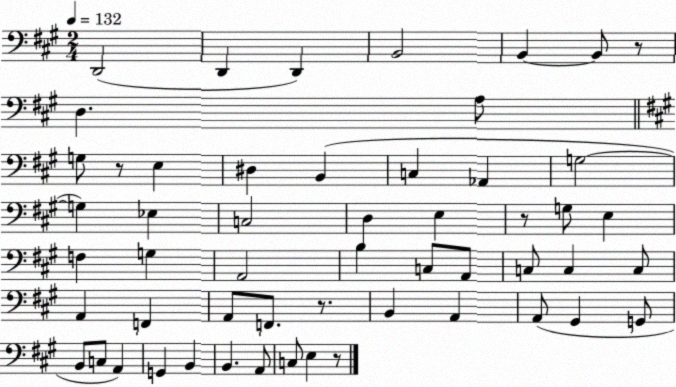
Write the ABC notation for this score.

X:1
T:
M:2/4
L:1/8
Q:1/4=132
K:A clef=bass
(D,,4 | D,,2 D,,2) | B,,4 | B,,2- B,, z |
D,3 A, ||
K:A clef=bass
=G, z E,2 | ^D,2 (B,,2 | =C,2 _A,,2 | =G,4- |
=G,2) _E,2 | =C,4 | D,2 E,2 | z =G, E,2 |
=F,2 =G,2 | A,,4 | B,2 =C, A,, | =C, =C,2 =C, |
A,,2 =F,,2 | A,, =F,,3/2 z3/2 | B,,2 A,,2 | (A,, G,,2 =G,, |
B,, =C, A,,2) | =G,,2 B,,2 | B,,3 A,, | =C, E,2 z |]